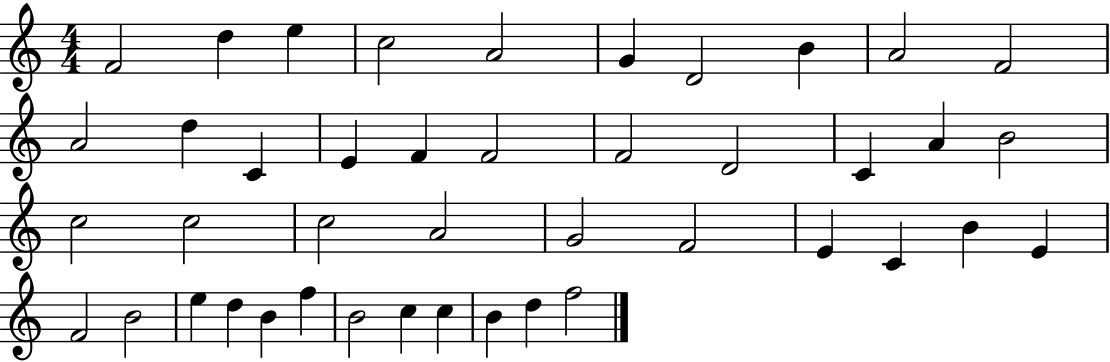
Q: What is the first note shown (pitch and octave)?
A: F4